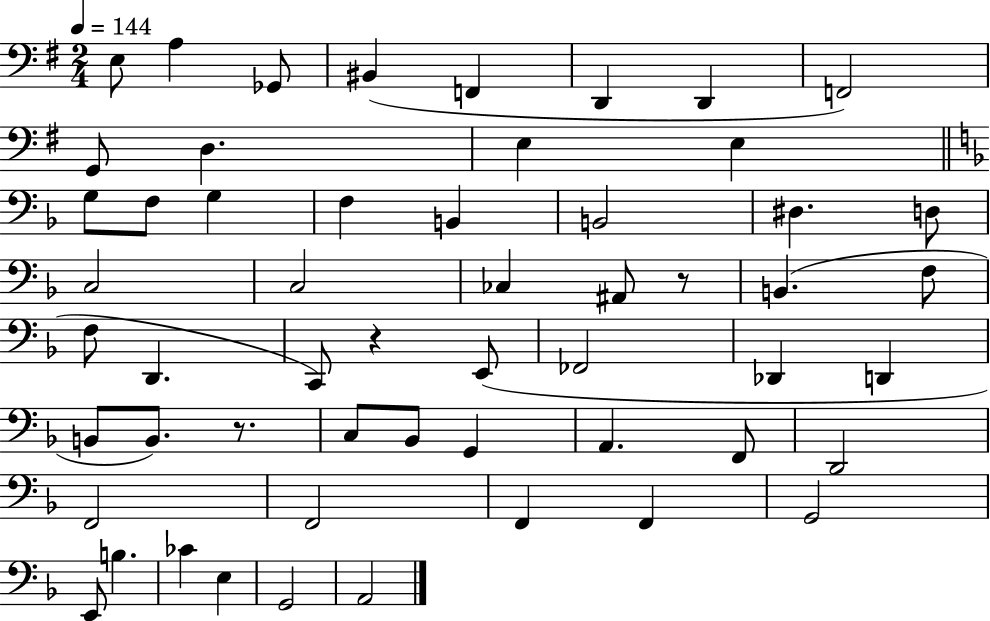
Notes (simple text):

E3/e A3/q Gb2/e B#2/q F2/q D2/q D2/q F2/h G2/e D3/q. E3/q E3/q G3/e F3/e G3/q F3/q B2/q B2/h D#3/q. D3/e C3/h C3/h Cb3/q A#2/e R/e B2/q. F3/e F3/e D2/q. C2/e R/q E2/e Fb2/h Db2/q D2/q B2/e B2/e. R/e. C3/e Bb2/e G2/q A2/q. F2/e D2/h F2/h F2/h F2/q F2/q G2/h E2/e B3/q. Cb4/q E3/q G2/h A2/h